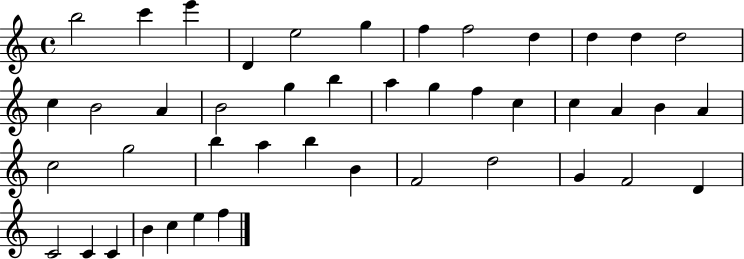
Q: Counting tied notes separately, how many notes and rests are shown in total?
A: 44